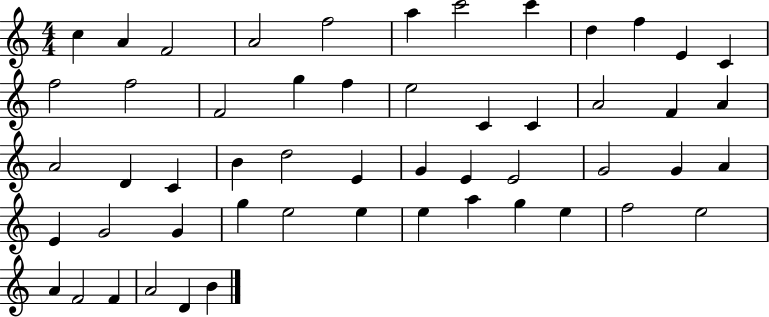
{
  \clef treble
  \numericTimeSignature
  \time 4/4
  \key c \major
  c''4 a'4 f'2 | a'2 f''2 | a''4 c'''2 c'''4 | d''4 f''4 e'4 c'4 | \break f''2 f''2 | f'2 g''4 f''4 | e''2 c'4 c'4 | a'2 f'4 a'4 | \break a'2 d'4 c'4 | b'4 d''2 e'4 | g'4 e'4 e'2 | g'2 g'4 a'4 | \break e'4 g'2 g'4 | g''4 e''2 e''4 | e''4 a''4 g''4 e''4 | f''2 e''2 | \break a'4 f'2 f'4 | a'2 d'4 b'4 | \bar "|."
}